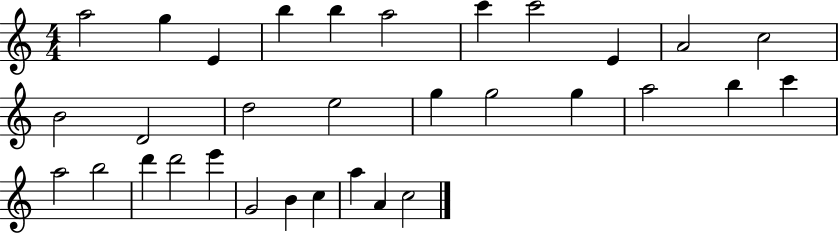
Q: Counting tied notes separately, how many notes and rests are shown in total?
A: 32